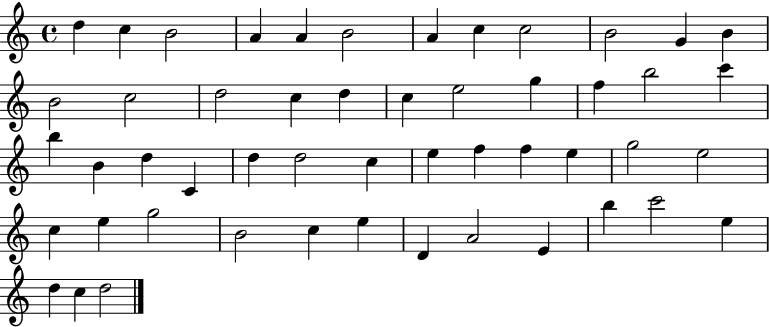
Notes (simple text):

D5/q C5/q B4/h A4/q A4/q B4/h A4/q C5/q C5/h B4/h G4/q B4/q B4/h C5/h D5/h C5/q D5/q C5/q E5/h G5/q F5/q B5/h C6/q B5/q B4/q D5/q C4/q D5/q D5/h C5/q E5/q F5/q F5/q E5/q G5/h E5/h C5/q E5/q G5/h B4/h C5/q E5/q D4/q A4/h E4/q B5/q C6/h E5/q D5/q C5/q D5/h